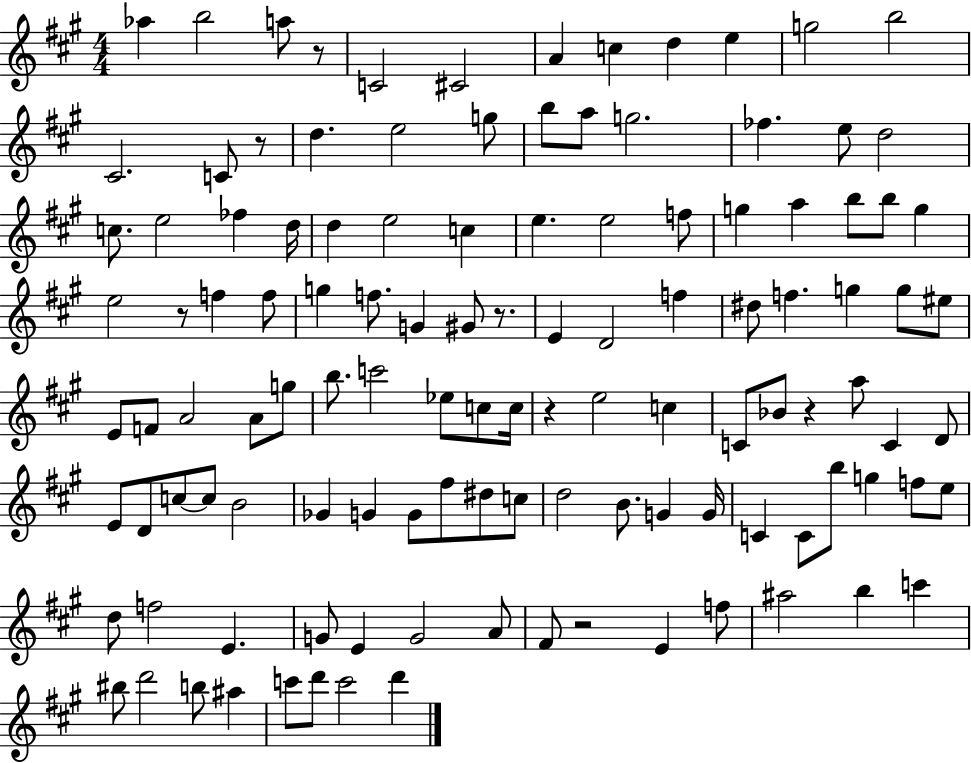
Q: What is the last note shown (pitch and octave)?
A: D6